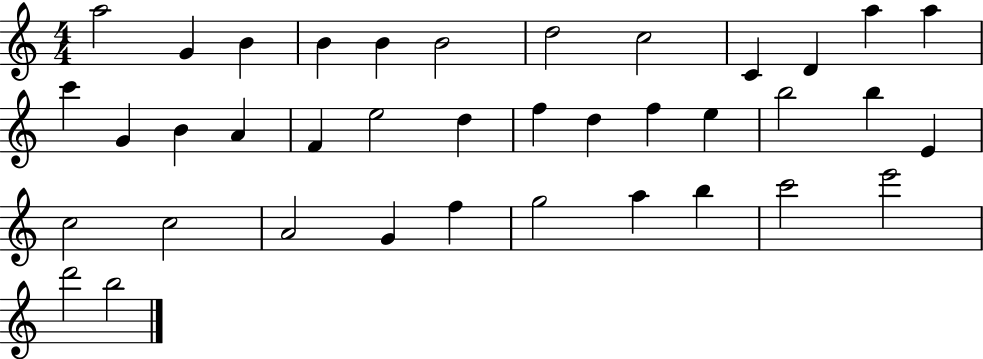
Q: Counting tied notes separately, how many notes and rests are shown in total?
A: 38